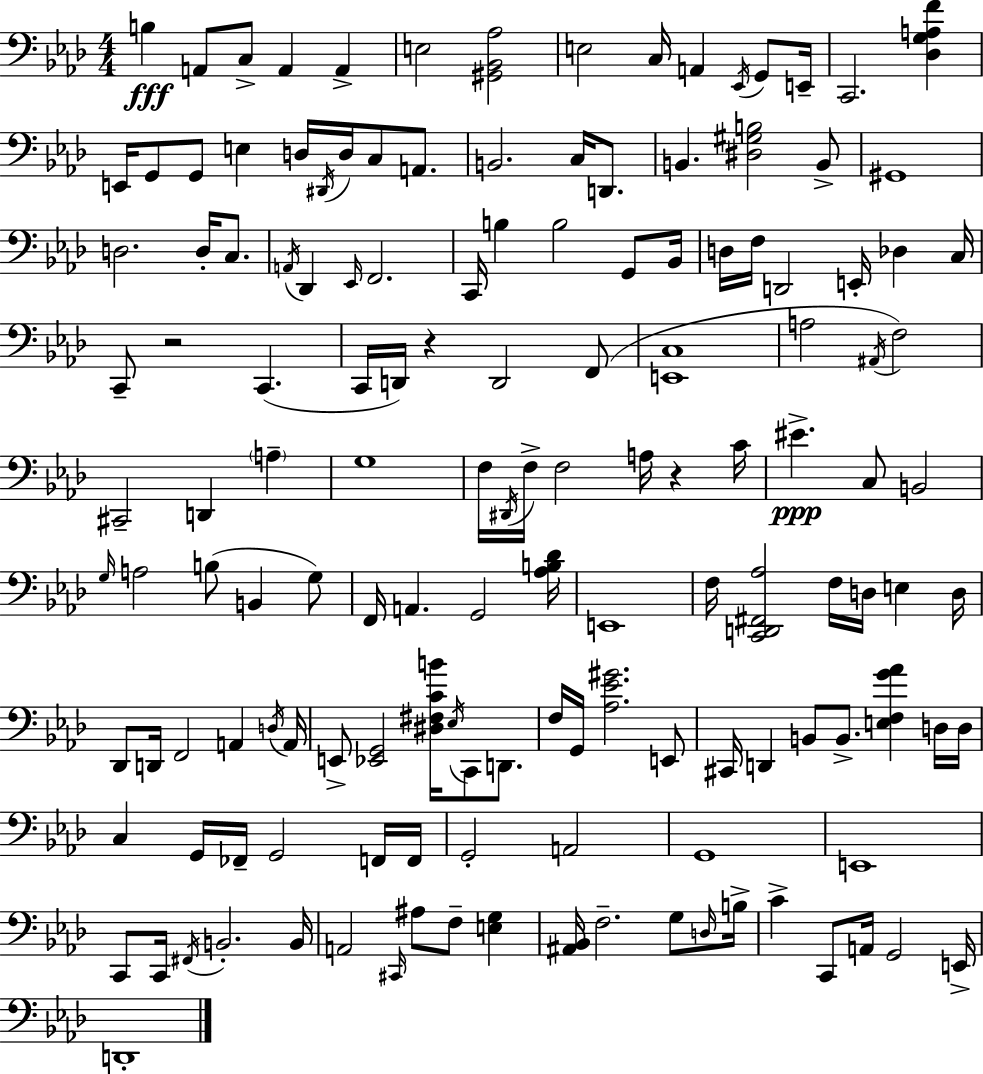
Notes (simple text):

B3/q A2/e C3/e A2/q A2/q E3/h [G#2,Bb2,Ab3]/h E3/h C3/s A2/q {Eb2/s} G2/e E2/s C2/h. [Db3,G3,A3,F4]/q E2/s G2/e G2/e E3/q D3/s {D#2/s} D3/s C3/e A2/e. B2/h. C3/s D2/e. B2/q. [D#3,G#3,B3]/h B2/e G#2/w D3/h. D3/s C3/e. {A2/s} Db2/q {Eb2/s} F2/h. C2/s B3/q B3/h G2/e Bb2/s D3/s F3/s D2/h E2/s Db3/q C3/s C2/e R/h C2/q. C2/s D2/s R/q D2/h F2/e [E2,C3]/w A3/h {A#2/s} F3/h C#2/h D2/q A3/q G3/w F3/s {D#2/s} F3/s F3/h A3/s R/q C4/s E#4/q. C3/e B2/h {G3/s} A3/h B3/e B2/q G3/e F2/s A2/q. G2/h [Ab3,B3,Db4]/s E2/w F3/s [C2,D2,F#2,Ab3]/h F3/s D3/s E3/q D3/s Db2/e D2/s F2/h A2/q {D3/s} A2/s E2/e [Eb2,G2]/h [D#3,F#3,C4,B4]/s {Eb3/s} C2/e D2/e. F3/s G2/s [Ab3,Eb4,G#4]/h. E2/e C#2/s D2/q B2/e B2/e. [E3,F3,G4,Ab4]/q D3/s D3/s C3/q G2/s Fb2/s G2/h F2/s F2/s G2/h A2/h G2/w E2/w C2/e C2/s {F#2/s} B2/h. B2/s A2/h {C#2/s} A#3/e F3/e [E3,G3]/q [A#2,Bb2]/s F3/h. G3/e {D3/s} B3/s C4/q C2/e A2/s G2/h E2/s D2/w